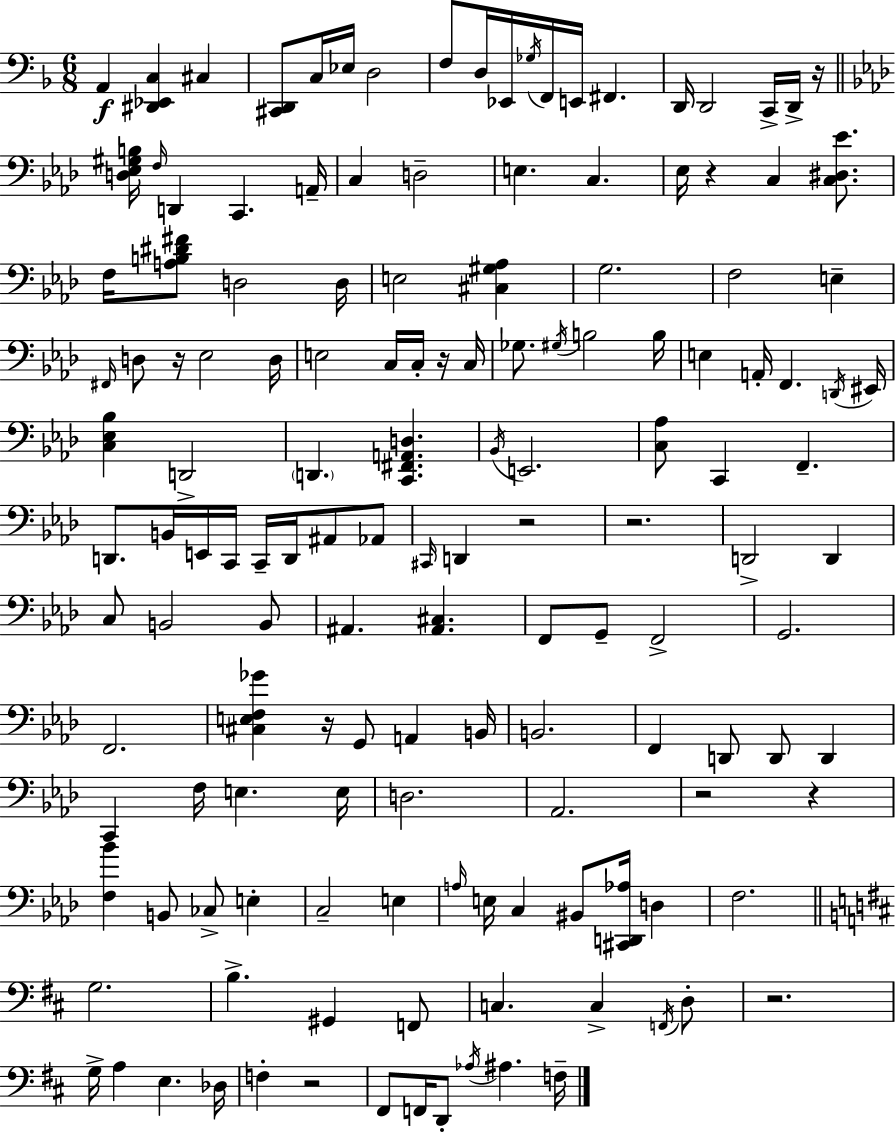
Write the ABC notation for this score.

X:1
T:
M:6/8
L:1/8
K:F clef=bass
!f!A,,2 [^D,,_E,,C,]2 ^C,2 | [^C,,D,,] =C,/2 _E,/2 D,4 | F, D,/2 _E,,/2 {/_G,/2} F,,/2 =E,,/2 ^F,,3 | D,,/2 D,,4 !accent!C,,/2 !accent!D,,/2 z/2 ||
K:Fm clef=bass
[=D,E,^G,=B,]/2 {F,/2} =D,,2 C,,3 !tenuto!=A,,/2 | C,2 !tenuto!=D,4 | =E,3 C,3 | E,/2 z2 C,2 [C,^D,E]3/2 |
F,/2 [=A,=B,^D^F] =D,4 =D,/2 | =E,4 [^C,^G,A,]2 | G,6 | F,4 !tenuto!=E,2 |
{^F,,/2} =D, z/2 E,4 =D,/2 | =E,4 C,/2 .C,/2 z/2 C,/2 | _G,3/2 {/^G,/2} =B,4 =B,/2 | =E,2 .=A,,/2 F,,3 {/=D,,/2} ^E,,/2 |
[C,E,B,]2 !accent!=D,,4 | =D,,3 [C,,^F,,=A,,=D,]3 | {/B,,/2} =E,,6 | [C,A,] C,,2 !tenuto!F,,3 |
=D,,3/2 =B,,/2 =E,,/2 C,,/2 !tenuto!C,,/2 =D,,/2 ^A,, _A,, | {^C,,/2} =D,,2 z4 | z6 | !accent!=D,,4 =D,,2 |
C, =B,,4 =B,, | ^A,,3 [^A,,^C,]3 | F,, !tenuto!G,, !accent!F,,4 | G,,6 |
F,,6 | [^C,=E,F,_G]2 z/2 =G,, =A,,2 =B,,/2 | =B,,6 | F,,2 =D,, =D,, =D,,2 |
C,,2 F,/2 =E,3 =E,/2 | =D,6 | A,,6 | z4 z2 |
[F,B]2 =B,, !accent!_C, .=E,2 | !tenuto!C,4 =E,2 | {=A,/2} =E,/2 C,2 ^B,, [^C,,=D,,_A,]/2 =D,2 | F,6 ||
K:D clef=bass
G,6 | !accent!B,3 ^G,,2 =F,, | =C,3 !accent!=C,2 {/=F,,/2} .D, | z6 |
!accent!G,/2 A,2 E,3 _D,/2 | .=F,2 z4 | F,, =F,,/2 .D,, {/_A,/2} ^A,3 !tenuto!=F,/2 |]